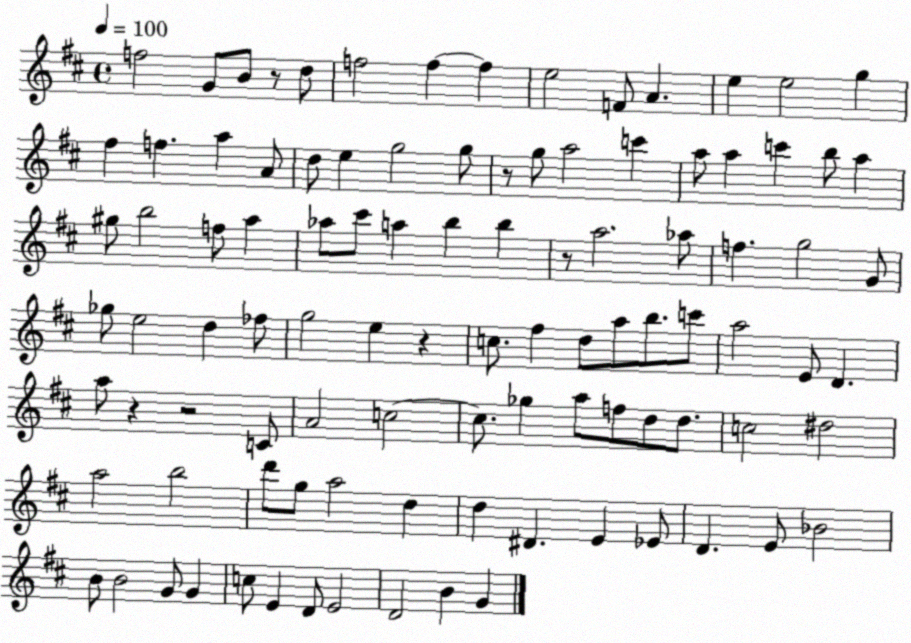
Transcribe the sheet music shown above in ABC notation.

X:1
T:
M:C
L:1/8
Q:1/4=100
K:D
=f4 G B z d | =f4 =f2- =f2 | e4 =F A3 | e2 e4 g2 |
f2 =f3 a2 A | d e2 g4 g | z g a4 =c'2 | a a2 =c'2 b a2 |
^g b4 =f a2 | _a c' =a2 b2 b2 | z a6 _a | =f3 g4 G |
_g e4 d2 _f | g4 e2 z2 | =c3/2 f2 d a b3/2 =c' | a4 E D3 |
a z2 z4 =C | A4 =c4- | =c3/2 _g2 a =f d d3/2 | =c4 ^d4 |
a4 b4 | d' g a4 d2 | d2 ^D3 E2 _E | D3 E _B4 |
B B4 G G2 | =c E2 D E4 | D4 B2 G2 |]